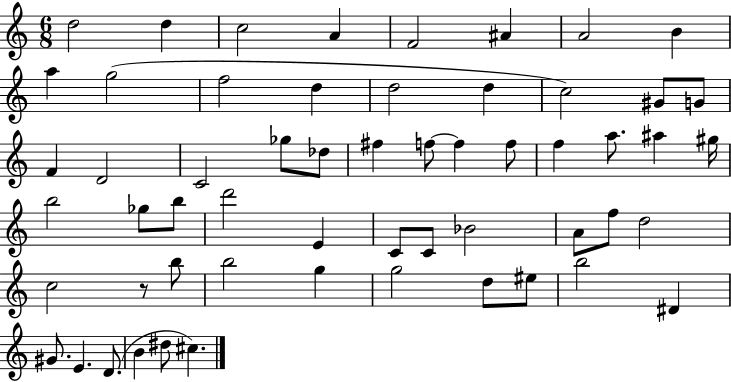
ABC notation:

X:1
T:
M:6/8
L:1/8
K:C
d4 d2 | c4 A2 | F4 ^A2 | A4 B2 |
a2 (g4 | f4 d2 | d4 d2 | c4) ^G =G |
F2 D4 | C4 _g _d | ^f2 =f- =f2 =f | f2 a3/2 ^a2 ^g/2 |
b4 _g b | d'4 E2 | C C _B4 | A f d4 |
c4 z b | b4 g2 | g4 d ^e | b4 ^D2 |
^G3/2 E3 (D3/2 | B2 ^d ^c3) |]